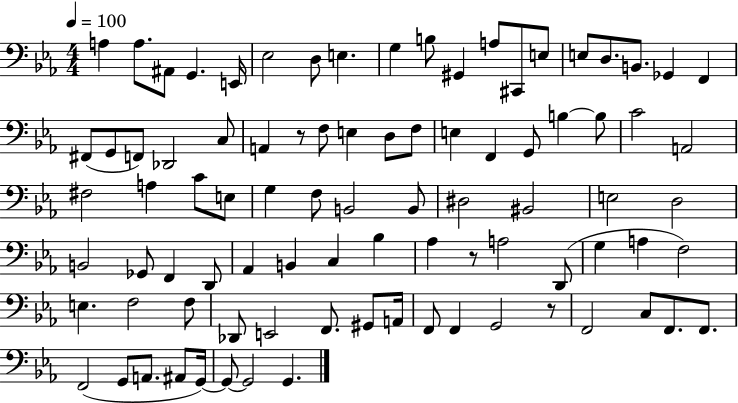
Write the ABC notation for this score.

X:1
T:
M:4/4
L:1/8
Q:1/4=100
K:Eb clef=bass
=A,2 =A,3/2 ^A,, G,,3 =E,,/2 | E,4 D, =E,3 | G,2 =B, ^G,,2 =A, ^C,, =E, | =E, D,3/2 =B,,3/2 _G,,2 F,,2 |
(^F,, G,, =F,,) _D,,4 C, | =A,,2 z F, =E,2 D, F, | =E,2 F,,2 G,, =B,2- =B, | C4 =A,,4 |
^F,4 =A,2 C =E, | G,2 F, =B,,4 =B,, | ^D,4 ^B,,4 | =E,4 D,4 |
=B,,4 _G,, F,,2 D,, | A,,2 =B,,2 C,2 _B,2 | A,2 z =A,4 (D,, | G,2 =A,2 F,4) |
=E,3 F,4 F, | _D,, =E,,4 F,,3/2 ^G,, =A,,/2 | F,, F,,2 G,,4 z | F,,4 C, F,,3/2 F,,3/2 |
(F,,4 G,, =A,,3/2 ^A,, G,,/2-) | G,,- G,,4 G,,3 |]